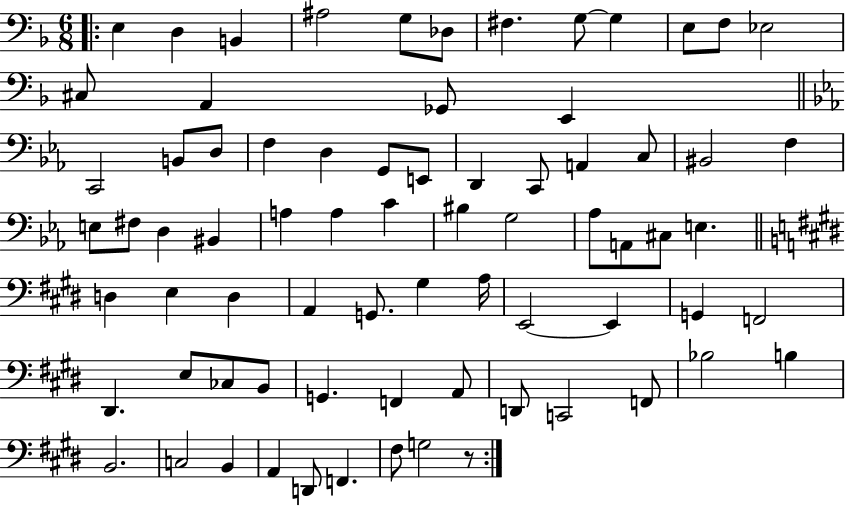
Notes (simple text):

E3/q D3/q B2/q A#3/h G3/e Db3/e F#3/q. G3/e G3/q E3/e F3/e Eb3/h C#3/e A2/q Gb2/e E2/q C2/h B2/e D3/e F3/q D3/q G2/e E2/e D2/q C2/e A2/q C3/e B#2/h F3/q E3/e F#3/e D3/q B#2/q A3/q A3/q C4/q B#3/q G3/h Ab3/e A2/e C#3/e E3/q. D3/q E3/q D3/q A2/q G2/e. G#3/q A3/s E2/h E2/q G2/q F2/h D#2/q. E3/e Cb3/e B2/e G2/q. F2/q A2/e D2/e C2/h F2/e Bb3/h B3/q B2/h. C3/h B2/q A2/q D2/e F2/q. F#3/e G3/h R/e